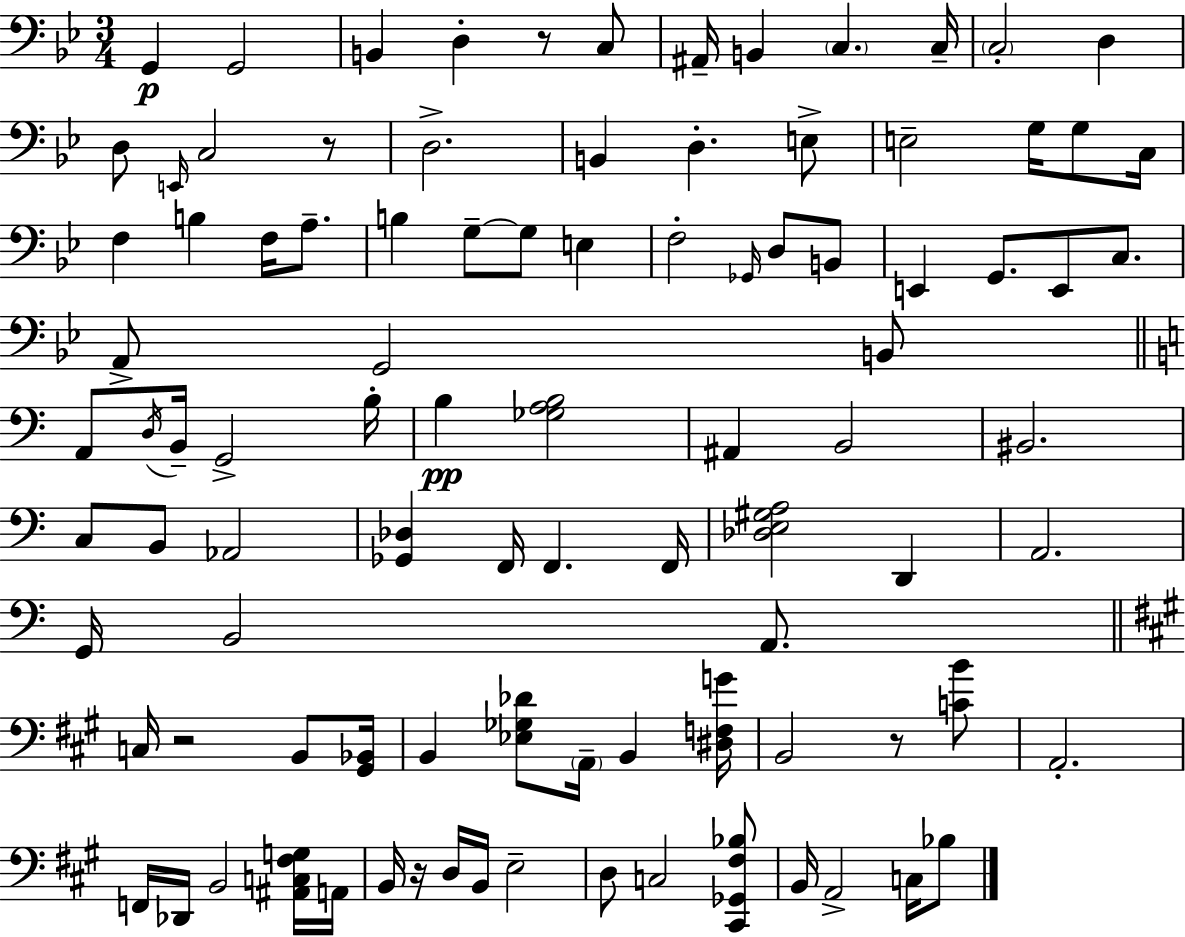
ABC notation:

X:1
T:
M:3/4
L:1/8
K:Bb clef=bass
!p!G,,2 G,,4 | =B,,2 .D,2 z C, | !tenuto!^A,,/2 =B,,2 C,3 !tenuto!C,/2 | .C,4 D,2 |
D, {=E,,/2} C,4 z | !accent!D,6 | =B,,2 .D,3 !accent!=E, | !tenuto!=E,4 G,/2 G, C,/2 |
F,2 =B,2 F,/2 !tenuto!A,3/2 | =B,2 !tenuto!G,- G, =E,2 | .F,4 {_G,,/2} D, =B,, | =E,,2 G,,3/2 =E,, C,3/2 |
!accent!A,, G,,4 =B,, ||
K:C clef=bass
A,, {/D,/2} !tenuto!B,,/2 !accent!G,,4 .B,/2 | !pp!B,2 [_G,A,B,]4 | ^A,,2 B,,4 | ^B,,6 |
C, B,, _A,,4 | [_G,,_D,]2 F,,/2 F,,3 F,,/2 | [_D,E,^G,A,]4 =D,,2 | A,,6 |
G,,/2 B,,4 A,,3/2 ||
K:A clef=bass
=C,/2 z4 B,, [G,,_B,,]/2 | B,,2 [_E,_G,_D] !tenuto!A,,/2 B,,2 [^D,=F,=G]/2 | B,,4 z [=CB] | .A,,6 |
=F,,/2 _D,,/2 B,,4 [^A,,=C,^F,=G,]/2 =A,,/2 | B,,/2 z/2 D,/2 B,,/2 !tenuto!E,4 | D, =C,4 [^C,,_G,,F,_B,] | B,,/2 !accent!A,,4 =C,/2 _B, |]